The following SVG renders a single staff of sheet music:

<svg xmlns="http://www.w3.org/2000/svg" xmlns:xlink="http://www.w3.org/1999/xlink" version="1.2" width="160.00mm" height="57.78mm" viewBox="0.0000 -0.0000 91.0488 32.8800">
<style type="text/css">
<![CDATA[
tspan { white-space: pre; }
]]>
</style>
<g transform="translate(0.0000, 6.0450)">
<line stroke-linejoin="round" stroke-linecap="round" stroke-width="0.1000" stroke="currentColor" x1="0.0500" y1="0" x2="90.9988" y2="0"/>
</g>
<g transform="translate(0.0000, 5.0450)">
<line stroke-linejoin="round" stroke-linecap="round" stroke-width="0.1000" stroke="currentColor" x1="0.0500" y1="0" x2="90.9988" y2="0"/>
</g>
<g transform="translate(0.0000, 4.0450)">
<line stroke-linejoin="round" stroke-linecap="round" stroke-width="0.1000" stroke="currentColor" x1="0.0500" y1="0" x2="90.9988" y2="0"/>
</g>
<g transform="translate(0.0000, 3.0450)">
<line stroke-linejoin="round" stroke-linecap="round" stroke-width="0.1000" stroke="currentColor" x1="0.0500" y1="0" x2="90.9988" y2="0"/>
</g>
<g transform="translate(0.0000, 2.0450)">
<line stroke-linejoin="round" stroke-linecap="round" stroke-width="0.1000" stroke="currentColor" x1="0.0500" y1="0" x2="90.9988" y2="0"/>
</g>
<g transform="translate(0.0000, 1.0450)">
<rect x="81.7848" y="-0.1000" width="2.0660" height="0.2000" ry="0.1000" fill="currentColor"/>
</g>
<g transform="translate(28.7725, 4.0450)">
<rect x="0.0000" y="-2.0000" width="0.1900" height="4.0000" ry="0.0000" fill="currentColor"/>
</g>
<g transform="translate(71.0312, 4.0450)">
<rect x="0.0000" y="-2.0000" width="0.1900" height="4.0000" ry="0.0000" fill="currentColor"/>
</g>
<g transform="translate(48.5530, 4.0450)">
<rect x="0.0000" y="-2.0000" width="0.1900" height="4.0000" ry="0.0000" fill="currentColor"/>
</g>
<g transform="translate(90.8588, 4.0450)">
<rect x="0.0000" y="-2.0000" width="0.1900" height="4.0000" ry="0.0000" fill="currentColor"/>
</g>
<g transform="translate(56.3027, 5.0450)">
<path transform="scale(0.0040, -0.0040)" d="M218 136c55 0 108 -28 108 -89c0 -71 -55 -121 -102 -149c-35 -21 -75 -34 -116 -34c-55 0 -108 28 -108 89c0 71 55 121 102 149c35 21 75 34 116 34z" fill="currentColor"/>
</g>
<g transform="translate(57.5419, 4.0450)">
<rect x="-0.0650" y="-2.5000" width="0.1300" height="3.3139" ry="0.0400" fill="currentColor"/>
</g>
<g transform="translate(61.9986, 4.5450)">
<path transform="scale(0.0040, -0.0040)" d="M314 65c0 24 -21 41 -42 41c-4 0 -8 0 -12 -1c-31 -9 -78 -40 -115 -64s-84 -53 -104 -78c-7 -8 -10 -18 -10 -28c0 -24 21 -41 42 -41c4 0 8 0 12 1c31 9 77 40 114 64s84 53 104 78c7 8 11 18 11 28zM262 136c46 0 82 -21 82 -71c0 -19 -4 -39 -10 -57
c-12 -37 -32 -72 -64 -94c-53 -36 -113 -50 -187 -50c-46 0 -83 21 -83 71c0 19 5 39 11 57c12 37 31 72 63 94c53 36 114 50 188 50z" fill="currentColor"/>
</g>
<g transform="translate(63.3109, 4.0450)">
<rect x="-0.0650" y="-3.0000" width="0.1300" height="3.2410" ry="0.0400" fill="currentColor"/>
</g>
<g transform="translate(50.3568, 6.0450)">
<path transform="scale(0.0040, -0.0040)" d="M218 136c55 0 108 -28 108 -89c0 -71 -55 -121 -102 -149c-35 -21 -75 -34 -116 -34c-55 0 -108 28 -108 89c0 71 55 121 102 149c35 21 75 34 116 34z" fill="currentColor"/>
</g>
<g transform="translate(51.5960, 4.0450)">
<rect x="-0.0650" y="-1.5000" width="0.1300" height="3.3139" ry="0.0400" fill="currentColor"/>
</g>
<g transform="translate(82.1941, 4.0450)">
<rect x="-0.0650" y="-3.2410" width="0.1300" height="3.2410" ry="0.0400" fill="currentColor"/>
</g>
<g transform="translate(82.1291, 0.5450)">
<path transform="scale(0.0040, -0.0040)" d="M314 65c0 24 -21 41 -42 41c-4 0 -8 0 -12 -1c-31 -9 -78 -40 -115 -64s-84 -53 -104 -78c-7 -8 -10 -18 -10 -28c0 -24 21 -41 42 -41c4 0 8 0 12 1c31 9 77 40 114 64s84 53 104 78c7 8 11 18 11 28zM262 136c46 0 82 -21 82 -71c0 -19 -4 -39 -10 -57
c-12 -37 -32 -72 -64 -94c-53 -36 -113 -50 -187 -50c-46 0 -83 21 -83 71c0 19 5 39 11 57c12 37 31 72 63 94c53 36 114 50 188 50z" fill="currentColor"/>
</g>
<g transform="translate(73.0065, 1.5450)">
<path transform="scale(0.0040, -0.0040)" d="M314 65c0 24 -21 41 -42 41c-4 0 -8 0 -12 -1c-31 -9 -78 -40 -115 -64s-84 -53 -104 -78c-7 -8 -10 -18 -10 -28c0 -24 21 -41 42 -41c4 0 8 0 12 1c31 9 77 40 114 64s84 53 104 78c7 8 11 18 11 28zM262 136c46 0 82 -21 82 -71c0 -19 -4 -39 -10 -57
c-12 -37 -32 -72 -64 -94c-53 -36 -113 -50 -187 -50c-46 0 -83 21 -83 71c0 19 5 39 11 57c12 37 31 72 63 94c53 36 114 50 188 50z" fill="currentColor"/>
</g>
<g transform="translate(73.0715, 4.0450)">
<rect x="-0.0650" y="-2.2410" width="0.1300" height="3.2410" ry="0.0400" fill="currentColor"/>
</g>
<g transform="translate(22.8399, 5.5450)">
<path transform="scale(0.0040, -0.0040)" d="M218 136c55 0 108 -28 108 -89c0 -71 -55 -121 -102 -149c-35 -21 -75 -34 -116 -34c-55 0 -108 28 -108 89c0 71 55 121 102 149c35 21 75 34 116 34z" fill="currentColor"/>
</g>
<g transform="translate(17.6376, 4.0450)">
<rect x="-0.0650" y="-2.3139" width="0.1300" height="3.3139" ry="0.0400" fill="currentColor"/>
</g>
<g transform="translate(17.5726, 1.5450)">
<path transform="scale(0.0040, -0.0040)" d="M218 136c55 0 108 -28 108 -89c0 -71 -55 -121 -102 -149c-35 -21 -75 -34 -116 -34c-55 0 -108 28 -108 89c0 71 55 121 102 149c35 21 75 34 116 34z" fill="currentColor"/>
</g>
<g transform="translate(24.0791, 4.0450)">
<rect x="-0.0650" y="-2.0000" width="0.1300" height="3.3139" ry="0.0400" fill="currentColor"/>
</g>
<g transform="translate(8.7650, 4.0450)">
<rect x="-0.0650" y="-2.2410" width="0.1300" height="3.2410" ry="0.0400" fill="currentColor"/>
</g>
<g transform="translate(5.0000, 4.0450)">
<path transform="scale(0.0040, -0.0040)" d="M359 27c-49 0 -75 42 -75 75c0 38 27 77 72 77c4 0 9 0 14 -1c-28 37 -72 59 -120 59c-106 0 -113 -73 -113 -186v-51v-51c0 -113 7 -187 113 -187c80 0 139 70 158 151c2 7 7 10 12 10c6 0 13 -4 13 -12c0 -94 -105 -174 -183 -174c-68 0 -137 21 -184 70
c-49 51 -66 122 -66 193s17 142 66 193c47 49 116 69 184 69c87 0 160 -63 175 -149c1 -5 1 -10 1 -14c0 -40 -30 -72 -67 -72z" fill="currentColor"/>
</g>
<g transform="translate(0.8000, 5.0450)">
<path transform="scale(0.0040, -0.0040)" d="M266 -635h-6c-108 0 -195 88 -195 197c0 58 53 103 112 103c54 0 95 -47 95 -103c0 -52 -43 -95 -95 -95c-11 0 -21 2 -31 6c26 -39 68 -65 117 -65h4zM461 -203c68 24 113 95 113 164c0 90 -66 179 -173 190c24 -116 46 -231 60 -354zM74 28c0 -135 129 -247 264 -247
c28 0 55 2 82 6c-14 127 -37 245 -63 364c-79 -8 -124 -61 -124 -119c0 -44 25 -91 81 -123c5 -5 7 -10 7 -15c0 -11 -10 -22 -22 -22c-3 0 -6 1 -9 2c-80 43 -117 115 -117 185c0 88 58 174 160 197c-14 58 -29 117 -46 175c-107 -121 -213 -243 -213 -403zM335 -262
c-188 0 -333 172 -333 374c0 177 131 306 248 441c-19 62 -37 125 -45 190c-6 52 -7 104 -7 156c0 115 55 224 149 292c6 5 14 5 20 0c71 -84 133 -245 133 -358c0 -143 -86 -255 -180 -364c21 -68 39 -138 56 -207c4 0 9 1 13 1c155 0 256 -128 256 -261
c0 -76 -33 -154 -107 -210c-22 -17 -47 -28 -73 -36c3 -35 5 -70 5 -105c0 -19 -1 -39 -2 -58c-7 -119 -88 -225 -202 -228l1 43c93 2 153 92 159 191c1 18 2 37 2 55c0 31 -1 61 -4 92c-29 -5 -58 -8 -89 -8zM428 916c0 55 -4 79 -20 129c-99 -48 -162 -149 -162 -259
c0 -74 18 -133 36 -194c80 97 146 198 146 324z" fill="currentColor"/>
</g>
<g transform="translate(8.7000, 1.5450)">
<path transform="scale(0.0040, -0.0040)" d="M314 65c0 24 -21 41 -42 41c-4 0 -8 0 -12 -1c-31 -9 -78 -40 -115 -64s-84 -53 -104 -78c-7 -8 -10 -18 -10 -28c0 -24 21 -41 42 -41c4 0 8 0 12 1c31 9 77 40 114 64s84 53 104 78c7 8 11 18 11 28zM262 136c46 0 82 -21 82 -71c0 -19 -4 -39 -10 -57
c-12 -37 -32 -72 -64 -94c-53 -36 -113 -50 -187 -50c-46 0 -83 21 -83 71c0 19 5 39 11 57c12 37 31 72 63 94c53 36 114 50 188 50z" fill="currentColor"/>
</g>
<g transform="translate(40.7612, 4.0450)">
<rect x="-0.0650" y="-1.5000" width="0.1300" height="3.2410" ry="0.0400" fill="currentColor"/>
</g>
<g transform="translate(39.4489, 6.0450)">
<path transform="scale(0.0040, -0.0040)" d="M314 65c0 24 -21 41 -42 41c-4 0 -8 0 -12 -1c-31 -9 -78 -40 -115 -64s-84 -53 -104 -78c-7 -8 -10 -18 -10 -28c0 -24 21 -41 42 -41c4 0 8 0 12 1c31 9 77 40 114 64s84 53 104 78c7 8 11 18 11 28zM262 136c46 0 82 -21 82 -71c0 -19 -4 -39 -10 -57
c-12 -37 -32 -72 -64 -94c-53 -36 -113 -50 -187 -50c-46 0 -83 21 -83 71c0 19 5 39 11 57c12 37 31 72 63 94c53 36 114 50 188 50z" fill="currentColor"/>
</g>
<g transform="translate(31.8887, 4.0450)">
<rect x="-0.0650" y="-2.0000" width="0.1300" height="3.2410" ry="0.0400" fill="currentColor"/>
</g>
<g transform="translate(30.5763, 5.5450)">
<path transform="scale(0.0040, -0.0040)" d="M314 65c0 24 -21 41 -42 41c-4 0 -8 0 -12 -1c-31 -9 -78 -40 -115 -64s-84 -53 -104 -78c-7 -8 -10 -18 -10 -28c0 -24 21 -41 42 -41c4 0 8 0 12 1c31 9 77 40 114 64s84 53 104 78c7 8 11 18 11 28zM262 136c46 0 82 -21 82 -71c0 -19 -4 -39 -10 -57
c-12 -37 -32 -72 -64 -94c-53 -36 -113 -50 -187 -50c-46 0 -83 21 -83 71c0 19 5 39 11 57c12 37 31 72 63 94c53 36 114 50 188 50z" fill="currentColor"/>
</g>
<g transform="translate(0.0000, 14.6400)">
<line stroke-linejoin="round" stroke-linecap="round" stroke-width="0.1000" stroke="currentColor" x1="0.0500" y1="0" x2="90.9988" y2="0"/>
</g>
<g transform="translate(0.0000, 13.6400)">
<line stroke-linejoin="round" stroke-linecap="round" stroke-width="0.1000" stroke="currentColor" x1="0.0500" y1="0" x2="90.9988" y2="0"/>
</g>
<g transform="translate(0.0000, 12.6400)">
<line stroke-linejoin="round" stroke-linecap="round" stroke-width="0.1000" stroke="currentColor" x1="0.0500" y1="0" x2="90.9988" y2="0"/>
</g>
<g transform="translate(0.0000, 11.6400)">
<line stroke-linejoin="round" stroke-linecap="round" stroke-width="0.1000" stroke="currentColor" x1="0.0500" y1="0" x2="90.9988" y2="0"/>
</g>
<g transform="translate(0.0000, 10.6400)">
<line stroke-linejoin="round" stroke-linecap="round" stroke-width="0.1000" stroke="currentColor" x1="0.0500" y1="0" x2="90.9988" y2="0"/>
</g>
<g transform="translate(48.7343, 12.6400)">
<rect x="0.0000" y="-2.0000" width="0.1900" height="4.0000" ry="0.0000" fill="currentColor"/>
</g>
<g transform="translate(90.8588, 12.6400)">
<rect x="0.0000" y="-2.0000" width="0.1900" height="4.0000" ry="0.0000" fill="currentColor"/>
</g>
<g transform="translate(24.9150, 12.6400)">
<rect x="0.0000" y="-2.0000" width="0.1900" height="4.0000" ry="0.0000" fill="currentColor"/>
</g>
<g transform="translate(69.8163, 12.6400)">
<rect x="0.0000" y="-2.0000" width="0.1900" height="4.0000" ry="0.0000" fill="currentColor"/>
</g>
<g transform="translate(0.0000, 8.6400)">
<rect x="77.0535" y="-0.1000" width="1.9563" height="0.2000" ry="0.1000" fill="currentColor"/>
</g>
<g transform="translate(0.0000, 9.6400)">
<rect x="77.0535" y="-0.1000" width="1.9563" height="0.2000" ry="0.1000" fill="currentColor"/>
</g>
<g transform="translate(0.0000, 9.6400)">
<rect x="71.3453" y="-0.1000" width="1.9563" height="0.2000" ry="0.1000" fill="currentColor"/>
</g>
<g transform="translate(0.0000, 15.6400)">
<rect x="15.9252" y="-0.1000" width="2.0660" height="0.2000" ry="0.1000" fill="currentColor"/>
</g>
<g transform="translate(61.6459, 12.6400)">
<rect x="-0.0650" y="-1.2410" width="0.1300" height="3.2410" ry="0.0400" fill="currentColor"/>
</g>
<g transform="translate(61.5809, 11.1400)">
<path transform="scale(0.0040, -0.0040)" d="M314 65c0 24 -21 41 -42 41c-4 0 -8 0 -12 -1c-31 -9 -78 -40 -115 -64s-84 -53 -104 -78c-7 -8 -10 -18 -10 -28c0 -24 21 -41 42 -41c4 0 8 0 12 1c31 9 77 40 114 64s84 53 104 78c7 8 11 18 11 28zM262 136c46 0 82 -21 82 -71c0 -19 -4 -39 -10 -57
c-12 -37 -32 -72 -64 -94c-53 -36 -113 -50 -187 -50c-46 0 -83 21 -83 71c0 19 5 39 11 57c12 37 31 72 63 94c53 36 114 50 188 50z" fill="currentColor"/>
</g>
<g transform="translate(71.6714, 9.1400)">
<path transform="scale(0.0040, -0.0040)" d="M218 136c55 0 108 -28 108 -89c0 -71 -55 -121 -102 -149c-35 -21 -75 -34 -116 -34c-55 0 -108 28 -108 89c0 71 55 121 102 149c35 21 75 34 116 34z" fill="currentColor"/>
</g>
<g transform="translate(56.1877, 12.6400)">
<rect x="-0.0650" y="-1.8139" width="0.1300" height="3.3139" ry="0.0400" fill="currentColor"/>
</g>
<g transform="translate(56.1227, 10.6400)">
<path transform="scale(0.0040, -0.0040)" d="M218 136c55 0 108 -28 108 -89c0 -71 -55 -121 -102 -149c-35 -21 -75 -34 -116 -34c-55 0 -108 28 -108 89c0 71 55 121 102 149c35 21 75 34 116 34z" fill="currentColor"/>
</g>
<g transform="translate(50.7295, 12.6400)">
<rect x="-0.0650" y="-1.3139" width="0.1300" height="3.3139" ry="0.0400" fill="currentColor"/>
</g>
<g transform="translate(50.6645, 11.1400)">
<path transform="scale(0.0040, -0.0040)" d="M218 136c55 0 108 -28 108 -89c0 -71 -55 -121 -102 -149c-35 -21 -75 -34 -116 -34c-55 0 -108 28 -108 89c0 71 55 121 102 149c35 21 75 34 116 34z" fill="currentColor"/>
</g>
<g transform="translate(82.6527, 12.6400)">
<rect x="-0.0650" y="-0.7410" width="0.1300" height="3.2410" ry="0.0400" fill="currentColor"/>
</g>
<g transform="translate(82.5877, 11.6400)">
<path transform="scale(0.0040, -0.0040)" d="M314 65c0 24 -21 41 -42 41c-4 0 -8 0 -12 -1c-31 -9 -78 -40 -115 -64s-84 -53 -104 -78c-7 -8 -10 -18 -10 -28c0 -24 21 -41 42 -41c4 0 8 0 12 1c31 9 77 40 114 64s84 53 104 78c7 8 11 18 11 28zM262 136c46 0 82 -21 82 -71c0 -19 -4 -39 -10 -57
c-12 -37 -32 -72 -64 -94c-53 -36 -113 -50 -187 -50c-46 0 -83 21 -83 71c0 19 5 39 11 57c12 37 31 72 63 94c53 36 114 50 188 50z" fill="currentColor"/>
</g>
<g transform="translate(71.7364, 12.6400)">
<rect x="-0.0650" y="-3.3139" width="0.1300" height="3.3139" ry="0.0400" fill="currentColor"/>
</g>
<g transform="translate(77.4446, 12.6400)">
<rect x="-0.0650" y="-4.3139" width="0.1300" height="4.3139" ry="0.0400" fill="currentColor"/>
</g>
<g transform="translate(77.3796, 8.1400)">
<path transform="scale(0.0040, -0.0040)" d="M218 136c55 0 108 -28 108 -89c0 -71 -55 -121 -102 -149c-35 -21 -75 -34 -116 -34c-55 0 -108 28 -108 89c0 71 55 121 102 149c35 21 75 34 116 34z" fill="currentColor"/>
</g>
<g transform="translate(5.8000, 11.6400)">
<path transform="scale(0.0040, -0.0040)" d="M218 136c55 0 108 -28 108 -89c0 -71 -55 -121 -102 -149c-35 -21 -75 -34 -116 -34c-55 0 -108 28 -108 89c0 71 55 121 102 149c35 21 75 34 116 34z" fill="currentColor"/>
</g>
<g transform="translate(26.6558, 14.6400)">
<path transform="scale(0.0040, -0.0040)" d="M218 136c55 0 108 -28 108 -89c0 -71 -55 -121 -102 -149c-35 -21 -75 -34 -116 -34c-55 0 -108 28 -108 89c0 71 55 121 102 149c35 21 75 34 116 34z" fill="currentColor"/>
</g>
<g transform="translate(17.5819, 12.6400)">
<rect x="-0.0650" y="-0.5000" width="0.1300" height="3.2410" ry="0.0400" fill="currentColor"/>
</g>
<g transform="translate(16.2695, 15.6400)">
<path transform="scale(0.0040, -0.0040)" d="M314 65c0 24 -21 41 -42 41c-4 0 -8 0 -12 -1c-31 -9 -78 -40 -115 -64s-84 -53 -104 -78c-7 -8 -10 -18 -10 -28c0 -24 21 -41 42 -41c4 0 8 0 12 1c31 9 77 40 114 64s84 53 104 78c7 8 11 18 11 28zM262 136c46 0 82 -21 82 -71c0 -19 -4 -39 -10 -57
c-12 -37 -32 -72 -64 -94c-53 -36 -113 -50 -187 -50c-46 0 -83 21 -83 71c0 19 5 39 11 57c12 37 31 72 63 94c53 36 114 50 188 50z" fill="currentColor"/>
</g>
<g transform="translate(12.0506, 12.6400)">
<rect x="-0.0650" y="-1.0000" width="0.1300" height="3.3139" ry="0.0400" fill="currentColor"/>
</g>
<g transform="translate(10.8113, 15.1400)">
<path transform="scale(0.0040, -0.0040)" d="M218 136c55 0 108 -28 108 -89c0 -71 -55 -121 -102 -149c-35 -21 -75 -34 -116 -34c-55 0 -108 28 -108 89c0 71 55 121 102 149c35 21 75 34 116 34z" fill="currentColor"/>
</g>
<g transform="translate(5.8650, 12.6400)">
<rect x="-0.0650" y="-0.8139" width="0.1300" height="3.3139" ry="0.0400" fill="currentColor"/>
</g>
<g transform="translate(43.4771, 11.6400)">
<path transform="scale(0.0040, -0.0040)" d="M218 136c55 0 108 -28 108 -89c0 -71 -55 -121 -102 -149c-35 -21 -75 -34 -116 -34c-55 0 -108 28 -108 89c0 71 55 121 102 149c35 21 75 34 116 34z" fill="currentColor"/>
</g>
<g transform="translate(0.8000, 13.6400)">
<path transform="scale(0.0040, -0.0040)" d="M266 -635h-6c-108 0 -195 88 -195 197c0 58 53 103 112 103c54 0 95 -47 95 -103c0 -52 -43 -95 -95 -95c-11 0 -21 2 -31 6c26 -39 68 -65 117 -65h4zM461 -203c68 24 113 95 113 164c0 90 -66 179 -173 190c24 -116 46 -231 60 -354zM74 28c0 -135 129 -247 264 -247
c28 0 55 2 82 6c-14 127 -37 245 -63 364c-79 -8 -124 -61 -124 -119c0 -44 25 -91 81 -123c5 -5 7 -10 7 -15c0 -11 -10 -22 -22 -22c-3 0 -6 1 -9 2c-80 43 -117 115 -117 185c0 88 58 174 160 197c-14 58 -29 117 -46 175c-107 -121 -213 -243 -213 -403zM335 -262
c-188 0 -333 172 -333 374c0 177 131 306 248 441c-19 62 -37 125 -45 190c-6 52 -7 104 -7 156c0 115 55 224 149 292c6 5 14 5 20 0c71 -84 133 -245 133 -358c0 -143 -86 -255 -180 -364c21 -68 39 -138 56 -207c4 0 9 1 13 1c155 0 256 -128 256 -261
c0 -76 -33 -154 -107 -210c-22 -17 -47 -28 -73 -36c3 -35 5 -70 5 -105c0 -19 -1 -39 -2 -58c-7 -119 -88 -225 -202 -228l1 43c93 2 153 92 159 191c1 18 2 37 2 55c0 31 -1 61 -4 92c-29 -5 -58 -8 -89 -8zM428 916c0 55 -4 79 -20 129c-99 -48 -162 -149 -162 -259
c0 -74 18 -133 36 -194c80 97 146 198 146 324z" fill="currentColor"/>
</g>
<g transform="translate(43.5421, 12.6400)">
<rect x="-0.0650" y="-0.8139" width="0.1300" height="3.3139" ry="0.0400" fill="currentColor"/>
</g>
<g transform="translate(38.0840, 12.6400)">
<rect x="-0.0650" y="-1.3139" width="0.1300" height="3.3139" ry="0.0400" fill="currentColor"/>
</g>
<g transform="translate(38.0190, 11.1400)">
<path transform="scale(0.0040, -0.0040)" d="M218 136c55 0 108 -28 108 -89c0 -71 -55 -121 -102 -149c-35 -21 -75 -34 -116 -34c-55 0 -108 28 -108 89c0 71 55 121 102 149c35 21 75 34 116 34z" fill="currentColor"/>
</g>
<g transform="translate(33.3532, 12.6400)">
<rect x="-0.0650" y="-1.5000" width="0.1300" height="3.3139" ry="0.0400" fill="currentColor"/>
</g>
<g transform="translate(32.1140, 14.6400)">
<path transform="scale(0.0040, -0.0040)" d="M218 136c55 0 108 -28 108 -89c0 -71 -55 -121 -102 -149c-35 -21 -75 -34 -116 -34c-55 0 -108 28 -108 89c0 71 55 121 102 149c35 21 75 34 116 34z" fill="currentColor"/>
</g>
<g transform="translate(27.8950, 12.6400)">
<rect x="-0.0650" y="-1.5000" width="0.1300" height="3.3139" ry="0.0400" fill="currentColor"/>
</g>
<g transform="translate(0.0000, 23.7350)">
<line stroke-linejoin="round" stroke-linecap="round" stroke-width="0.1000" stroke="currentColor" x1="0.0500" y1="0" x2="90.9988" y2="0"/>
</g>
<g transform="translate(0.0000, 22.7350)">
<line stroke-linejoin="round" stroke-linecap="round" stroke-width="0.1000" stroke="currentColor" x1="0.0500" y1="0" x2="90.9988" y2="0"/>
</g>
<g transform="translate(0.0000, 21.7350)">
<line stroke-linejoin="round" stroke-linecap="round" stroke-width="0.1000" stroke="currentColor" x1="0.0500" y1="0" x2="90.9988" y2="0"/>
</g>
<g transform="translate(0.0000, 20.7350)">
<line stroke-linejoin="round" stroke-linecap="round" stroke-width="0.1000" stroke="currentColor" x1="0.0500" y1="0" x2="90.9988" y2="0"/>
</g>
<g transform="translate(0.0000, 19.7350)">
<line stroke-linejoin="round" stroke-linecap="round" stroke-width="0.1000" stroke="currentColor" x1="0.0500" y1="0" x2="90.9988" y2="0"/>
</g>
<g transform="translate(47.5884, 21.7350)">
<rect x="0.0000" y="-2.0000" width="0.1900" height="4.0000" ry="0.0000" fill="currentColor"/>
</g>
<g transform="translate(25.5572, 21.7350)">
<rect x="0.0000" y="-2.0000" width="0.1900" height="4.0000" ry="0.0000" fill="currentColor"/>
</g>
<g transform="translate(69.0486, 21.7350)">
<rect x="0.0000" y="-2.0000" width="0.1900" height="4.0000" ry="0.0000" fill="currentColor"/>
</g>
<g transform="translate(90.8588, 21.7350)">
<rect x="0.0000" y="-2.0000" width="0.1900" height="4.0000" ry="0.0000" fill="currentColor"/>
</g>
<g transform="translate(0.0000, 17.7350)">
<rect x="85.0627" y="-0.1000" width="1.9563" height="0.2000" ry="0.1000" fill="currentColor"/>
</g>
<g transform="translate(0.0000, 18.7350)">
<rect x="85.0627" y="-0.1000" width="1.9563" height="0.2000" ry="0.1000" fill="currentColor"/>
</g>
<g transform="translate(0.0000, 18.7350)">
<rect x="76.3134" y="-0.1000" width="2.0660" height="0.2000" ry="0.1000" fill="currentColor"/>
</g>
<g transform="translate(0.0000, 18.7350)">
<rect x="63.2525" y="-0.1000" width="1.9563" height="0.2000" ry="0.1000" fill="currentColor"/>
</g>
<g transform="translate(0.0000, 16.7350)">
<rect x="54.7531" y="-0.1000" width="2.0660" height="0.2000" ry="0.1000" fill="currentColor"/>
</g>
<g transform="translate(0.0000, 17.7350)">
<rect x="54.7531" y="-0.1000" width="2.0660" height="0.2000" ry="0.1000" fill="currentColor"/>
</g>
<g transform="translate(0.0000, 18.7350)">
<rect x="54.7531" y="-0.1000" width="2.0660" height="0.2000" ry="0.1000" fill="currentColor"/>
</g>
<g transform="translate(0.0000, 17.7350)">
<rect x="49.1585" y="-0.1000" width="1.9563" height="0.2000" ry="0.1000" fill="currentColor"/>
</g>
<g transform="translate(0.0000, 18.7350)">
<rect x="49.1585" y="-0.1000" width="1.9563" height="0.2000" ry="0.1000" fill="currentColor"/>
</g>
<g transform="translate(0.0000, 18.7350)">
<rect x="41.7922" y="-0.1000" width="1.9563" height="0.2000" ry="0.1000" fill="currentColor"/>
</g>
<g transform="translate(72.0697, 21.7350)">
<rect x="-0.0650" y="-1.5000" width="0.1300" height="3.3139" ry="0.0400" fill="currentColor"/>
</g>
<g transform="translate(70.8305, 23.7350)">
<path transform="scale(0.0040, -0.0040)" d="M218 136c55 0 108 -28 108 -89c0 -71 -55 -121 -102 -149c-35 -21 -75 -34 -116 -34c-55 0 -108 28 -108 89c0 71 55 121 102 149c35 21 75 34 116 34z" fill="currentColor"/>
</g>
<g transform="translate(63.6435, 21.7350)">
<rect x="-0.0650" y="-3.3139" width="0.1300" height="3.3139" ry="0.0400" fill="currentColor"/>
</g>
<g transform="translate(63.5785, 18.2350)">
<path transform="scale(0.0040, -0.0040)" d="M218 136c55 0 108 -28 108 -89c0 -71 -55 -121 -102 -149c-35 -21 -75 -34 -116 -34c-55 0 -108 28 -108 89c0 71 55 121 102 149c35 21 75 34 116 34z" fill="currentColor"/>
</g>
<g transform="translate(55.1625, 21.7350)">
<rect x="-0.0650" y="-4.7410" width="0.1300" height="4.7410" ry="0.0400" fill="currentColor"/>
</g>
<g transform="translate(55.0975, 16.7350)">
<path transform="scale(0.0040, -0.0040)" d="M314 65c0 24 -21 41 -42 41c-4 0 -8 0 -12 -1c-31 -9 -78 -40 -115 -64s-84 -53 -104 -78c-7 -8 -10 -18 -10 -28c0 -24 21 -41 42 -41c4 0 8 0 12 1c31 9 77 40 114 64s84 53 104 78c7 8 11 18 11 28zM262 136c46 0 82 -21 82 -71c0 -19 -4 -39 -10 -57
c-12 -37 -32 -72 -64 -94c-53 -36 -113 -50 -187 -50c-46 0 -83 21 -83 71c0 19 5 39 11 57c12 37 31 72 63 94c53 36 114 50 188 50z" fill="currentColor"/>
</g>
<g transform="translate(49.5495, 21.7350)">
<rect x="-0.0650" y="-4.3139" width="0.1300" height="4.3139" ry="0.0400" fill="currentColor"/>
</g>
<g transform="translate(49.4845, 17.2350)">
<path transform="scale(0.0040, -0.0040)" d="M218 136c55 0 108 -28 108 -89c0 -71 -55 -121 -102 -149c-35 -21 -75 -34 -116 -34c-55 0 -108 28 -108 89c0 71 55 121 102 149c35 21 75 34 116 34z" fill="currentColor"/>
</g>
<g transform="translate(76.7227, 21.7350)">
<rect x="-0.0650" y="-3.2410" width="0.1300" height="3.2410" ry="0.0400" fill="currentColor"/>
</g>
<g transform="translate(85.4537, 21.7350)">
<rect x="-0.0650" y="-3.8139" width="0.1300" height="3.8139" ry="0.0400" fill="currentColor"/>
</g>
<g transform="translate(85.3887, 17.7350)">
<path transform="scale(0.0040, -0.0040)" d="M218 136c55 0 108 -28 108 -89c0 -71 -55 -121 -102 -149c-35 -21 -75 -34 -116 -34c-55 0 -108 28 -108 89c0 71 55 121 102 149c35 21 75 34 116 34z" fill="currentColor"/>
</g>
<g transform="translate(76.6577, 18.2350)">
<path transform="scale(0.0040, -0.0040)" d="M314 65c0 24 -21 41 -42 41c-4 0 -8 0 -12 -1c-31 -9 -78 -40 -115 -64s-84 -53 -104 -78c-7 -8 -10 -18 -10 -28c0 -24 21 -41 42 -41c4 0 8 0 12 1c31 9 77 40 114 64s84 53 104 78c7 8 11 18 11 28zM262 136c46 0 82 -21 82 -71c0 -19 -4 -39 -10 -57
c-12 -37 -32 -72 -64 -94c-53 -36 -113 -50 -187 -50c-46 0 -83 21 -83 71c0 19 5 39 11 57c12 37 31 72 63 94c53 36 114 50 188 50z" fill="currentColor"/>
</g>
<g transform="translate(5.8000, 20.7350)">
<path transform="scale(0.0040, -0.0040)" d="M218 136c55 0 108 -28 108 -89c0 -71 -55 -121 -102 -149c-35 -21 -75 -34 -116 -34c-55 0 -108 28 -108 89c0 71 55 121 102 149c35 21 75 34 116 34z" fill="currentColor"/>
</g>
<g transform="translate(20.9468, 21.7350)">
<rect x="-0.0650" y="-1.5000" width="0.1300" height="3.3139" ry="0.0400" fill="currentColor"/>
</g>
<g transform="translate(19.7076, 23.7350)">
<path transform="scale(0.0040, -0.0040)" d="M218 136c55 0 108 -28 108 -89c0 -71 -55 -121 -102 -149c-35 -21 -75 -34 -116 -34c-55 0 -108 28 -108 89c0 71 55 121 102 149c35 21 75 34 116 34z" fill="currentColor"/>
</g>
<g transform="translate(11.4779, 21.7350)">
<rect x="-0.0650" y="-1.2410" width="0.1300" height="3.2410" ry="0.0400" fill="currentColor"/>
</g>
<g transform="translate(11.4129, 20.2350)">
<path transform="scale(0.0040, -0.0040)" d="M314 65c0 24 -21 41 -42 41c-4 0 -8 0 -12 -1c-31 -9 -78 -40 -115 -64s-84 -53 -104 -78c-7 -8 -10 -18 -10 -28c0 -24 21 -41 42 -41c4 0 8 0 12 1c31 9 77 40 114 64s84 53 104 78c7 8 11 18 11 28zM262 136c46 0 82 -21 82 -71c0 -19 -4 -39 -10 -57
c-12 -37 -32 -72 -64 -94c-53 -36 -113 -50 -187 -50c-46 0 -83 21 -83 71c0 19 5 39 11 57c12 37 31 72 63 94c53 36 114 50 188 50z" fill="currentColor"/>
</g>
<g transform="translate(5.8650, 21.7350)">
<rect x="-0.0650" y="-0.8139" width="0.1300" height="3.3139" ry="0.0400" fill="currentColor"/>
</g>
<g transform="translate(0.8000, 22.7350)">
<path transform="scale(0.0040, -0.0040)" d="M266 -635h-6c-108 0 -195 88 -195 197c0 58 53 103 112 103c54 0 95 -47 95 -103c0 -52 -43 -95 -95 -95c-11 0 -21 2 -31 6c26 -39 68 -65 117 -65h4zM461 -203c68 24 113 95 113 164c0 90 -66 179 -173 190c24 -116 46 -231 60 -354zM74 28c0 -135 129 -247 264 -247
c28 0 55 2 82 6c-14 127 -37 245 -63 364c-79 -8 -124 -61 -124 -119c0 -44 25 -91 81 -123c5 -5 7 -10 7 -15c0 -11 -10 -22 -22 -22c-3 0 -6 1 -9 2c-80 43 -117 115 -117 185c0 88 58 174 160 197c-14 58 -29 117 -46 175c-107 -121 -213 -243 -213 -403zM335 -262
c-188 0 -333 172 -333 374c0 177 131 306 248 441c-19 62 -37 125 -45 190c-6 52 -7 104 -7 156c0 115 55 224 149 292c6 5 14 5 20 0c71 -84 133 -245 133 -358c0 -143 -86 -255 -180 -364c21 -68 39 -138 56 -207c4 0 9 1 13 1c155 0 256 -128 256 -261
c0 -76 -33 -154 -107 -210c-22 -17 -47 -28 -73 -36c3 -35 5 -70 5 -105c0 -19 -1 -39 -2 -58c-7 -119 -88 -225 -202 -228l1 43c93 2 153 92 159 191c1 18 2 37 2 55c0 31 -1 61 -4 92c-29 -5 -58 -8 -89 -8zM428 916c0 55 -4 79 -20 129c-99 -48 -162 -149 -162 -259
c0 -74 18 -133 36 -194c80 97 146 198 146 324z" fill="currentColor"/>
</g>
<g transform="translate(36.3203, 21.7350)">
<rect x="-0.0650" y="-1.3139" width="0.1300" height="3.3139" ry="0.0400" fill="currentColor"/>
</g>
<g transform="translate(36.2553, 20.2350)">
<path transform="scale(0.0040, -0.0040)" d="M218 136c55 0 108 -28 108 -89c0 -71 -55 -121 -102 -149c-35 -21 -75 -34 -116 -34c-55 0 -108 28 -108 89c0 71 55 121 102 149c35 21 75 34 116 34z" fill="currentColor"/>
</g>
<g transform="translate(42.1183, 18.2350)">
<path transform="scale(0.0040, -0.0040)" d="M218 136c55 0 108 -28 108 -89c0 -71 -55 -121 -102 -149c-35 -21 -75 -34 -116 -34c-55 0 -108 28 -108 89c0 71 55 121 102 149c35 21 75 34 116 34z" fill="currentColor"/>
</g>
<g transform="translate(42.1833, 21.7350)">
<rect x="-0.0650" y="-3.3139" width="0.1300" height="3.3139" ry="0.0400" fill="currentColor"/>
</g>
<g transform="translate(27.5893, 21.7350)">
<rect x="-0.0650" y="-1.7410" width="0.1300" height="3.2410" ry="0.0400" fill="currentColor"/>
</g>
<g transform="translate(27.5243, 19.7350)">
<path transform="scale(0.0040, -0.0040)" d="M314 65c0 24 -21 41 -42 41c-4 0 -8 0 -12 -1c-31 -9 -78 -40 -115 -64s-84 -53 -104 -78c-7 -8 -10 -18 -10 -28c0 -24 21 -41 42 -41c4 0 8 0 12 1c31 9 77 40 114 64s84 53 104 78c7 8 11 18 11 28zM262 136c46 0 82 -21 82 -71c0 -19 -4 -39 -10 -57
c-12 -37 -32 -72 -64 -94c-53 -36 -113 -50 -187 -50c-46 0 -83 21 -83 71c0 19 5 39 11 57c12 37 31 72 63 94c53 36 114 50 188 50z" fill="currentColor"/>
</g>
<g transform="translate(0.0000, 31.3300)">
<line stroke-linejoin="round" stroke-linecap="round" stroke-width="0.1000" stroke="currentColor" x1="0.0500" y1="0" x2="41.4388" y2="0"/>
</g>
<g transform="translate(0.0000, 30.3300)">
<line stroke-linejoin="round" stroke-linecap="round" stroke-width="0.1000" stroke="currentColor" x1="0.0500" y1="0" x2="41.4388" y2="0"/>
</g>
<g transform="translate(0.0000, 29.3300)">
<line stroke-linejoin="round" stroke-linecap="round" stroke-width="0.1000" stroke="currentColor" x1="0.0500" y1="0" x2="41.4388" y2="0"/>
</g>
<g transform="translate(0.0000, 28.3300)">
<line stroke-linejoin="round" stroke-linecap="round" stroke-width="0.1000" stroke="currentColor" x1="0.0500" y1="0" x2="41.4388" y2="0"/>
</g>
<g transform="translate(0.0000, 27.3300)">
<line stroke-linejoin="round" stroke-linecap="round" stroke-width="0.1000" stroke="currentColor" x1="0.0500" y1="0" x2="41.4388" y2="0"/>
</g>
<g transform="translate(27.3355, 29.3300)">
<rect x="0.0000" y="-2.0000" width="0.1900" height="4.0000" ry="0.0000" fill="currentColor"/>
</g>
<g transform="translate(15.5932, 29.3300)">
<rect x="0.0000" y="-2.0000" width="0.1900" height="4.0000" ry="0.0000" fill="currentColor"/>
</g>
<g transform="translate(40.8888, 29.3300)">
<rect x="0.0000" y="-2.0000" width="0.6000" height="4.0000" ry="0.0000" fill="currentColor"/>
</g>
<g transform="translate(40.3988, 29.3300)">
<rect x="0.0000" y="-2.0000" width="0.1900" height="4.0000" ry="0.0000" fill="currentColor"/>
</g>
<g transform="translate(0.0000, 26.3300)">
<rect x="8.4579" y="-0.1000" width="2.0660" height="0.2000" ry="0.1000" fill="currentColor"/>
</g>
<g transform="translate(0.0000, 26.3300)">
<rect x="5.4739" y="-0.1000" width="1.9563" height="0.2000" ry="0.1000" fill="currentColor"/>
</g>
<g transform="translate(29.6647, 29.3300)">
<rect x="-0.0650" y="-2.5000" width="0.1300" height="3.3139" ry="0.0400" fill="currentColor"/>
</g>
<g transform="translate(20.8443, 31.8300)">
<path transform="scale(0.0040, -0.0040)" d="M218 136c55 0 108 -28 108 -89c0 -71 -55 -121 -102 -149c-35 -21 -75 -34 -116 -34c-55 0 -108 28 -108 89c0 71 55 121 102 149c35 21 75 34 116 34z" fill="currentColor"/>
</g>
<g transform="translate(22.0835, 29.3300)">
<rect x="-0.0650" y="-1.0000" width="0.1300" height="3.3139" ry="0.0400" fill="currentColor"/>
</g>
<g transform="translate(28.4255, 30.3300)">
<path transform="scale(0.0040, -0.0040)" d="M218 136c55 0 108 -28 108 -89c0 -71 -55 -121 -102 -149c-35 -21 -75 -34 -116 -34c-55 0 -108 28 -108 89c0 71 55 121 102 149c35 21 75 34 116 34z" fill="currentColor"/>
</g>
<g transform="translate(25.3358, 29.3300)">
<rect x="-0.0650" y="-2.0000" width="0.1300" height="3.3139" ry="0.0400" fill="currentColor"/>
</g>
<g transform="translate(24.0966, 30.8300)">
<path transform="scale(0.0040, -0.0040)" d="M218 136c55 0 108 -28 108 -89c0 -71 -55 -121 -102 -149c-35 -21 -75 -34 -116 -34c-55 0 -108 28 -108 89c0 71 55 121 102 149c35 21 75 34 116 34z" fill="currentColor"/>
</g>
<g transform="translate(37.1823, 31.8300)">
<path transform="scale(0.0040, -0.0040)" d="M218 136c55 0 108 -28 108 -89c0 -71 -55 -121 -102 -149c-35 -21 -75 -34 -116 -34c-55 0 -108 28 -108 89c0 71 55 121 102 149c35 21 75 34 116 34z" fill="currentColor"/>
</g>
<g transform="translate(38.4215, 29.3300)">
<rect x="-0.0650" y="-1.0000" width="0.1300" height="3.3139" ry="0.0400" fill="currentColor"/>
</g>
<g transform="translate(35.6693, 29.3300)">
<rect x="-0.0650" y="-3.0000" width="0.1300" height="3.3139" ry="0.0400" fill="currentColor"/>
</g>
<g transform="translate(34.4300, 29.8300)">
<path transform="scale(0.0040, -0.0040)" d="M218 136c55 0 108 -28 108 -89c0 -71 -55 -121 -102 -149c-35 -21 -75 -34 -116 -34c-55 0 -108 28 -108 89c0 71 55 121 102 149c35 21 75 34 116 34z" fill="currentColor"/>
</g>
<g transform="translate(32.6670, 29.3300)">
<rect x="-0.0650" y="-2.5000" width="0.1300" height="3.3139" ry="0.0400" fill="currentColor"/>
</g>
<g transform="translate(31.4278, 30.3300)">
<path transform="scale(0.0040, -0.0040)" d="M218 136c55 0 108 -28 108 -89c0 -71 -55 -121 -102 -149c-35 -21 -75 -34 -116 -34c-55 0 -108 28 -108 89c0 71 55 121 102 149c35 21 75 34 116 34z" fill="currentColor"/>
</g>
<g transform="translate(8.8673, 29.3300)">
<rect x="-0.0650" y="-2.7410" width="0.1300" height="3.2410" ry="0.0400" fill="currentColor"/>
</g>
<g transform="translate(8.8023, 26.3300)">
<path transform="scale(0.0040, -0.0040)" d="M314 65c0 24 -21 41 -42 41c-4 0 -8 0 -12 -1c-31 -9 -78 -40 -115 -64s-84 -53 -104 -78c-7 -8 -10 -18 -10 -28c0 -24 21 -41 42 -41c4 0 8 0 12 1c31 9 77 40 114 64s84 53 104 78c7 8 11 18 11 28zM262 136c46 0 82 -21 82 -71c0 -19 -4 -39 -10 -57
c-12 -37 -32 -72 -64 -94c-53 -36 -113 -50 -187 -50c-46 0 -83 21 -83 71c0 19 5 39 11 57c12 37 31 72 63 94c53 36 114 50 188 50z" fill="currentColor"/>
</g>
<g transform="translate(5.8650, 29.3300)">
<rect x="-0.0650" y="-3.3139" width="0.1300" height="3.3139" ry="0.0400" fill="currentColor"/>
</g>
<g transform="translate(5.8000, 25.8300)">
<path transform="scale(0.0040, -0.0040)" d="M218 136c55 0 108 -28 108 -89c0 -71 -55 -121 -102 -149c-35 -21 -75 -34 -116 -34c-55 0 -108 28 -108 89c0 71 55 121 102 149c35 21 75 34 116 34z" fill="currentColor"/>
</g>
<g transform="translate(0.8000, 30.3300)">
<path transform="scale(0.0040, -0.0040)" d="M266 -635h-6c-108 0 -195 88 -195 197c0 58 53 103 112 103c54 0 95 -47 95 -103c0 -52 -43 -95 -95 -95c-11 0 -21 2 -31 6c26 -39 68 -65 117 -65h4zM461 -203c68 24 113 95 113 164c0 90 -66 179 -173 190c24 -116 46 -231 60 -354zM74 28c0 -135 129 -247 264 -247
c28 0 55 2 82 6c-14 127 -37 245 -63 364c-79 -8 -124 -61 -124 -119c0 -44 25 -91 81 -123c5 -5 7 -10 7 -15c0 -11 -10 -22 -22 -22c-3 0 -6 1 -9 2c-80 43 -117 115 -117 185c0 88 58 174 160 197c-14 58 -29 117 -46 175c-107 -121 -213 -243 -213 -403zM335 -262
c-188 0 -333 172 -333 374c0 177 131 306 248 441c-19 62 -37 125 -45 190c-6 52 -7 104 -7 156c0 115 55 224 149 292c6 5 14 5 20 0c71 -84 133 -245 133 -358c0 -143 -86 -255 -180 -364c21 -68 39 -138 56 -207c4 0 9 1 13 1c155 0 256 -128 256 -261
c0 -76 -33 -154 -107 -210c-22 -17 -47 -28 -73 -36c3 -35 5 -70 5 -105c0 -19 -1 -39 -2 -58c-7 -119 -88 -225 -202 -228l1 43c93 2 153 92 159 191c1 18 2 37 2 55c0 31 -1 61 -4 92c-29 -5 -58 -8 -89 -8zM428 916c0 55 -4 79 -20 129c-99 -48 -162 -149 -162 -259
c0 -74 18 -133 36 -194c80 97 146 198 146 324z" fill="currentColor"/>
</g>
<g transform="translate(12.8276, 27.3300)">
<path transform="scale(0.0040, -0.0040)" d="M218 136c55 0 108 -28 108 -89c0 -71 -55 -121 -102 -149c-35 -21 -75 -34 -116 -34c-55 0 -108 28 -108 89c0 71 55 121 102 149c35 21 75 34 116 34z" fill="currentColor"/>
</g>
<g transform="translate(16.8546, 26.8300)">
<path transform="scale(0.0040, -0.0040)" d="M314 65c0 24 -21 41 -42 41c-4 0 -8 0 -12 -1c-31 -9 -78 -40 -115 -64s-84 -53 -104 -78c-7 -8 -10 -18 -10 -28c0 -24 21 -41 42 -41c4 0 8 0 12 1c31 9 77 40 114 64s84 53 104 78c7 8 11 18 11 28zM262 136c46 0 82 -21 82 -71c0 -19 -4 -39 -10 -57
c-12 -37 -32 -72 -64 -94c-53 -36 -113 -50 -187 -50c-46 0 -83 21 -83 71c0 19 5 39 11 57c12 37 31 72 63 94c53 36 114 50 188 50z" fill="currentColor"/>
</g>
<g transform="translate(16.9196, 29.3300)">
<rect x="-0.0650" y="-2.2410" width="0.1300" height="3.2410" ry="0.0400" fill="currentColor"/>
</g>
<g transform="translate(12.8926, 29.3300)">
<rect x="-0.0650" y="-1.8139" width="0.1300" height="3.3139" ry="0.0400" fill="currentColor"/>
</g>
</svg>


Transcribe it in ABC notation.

X:1
T:
M:C
L:1/8
K:C
g4 g2 F2 | F4 E4 | E2 G2 A4 | g4 b4 |
d2 D2 C4 | E2 E2 e2 d2 | e2 f2 e4 | b2 d'2 d4 |
d2 e4 E2 | f4 e2 b2 | d'2 e'4 b2 | E2 b4 c'2 |
b2 a4 f2 | g4 D2 F2 | G2 G2 A2 D2 |]